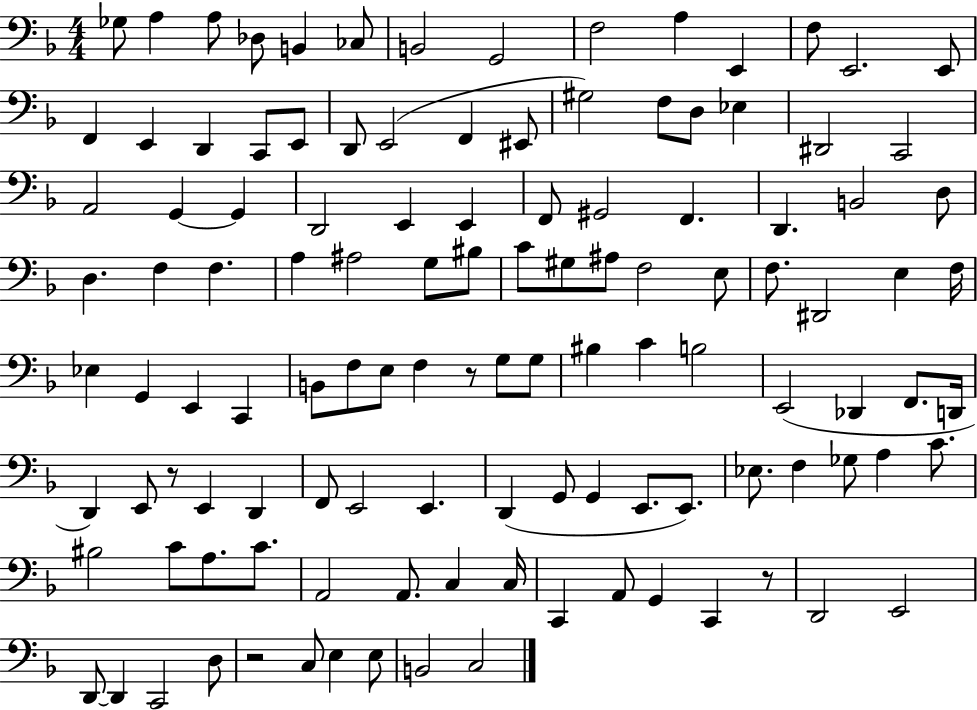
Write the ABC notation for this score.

X:1
T:
M:4/4
L:1/8
K:F clef=bass
_G, A,2 A, _D, =B,,2 _C, | =B,,4 G,,4 | F,4 A,2 E,,2 | F, E,,6 E,, |
F,,2 E,,2 D,,2 C,, E,, | D,, (E,,4 F,,2 ^E,, | ^G,4) F, D, _E,2 | ^D,,4 C,,4 |
A,,4 G,,2- G,,2 | D,,4 E,,2 E,,2 | F,, ^G,,4 F,,3 | D,,3 =B,,4 D, |
D,3 F,2 F,3 | A,2 ^A,4 G, ^B, | C ^G, ^A, F,4 E, | F,3/2 ^D,,4 E,2 F,/2 |
_E,2 G,,2 =E,,2 C,,2 | =B,, F, E, F,2 z G, G, | ^B,2 C2 =B,4 | (E,,4 _D,,2 F,,3/2 =D,,/2 |
D,,2) E,, z E,,2 D,,2 | F,, E,,4 E,,3 | (D,,2 G,, G,,2 E,,3/2 E,,3/2) | _E,3/2 F,2 _G, A,2 C3/2 |
^B,4 C A,3/2 C3/2 | A,,4 A,,3/2 C,2 C,/2 | C,,2 A,, G,,2 C,,2 z | D,,4 E,,4 |
D,,- D,,2 C,,4 D, | z4 C, E,2 E, | =B,,4 C,4 |]